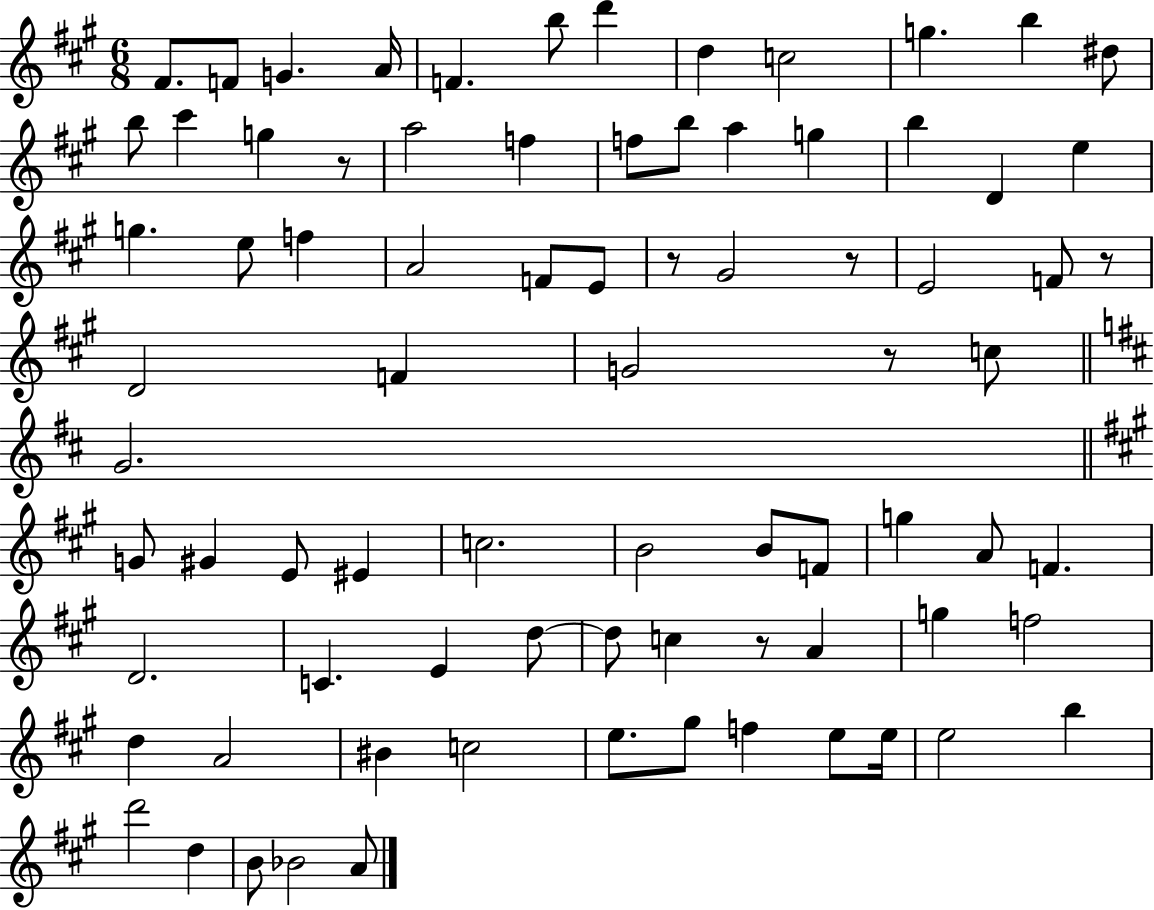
X:1
T:
M:6/8
L:1/8
K:A
F3/2 =F =G3 A/2 | =F3 b d'2 | d2 =c4 | =g3 b2 ^d |
b c'2 =g2 z | a4 =f2 | =f b a2 =g2 | b2 D2 e2 |
=g3 e =f2 | A4 =F E | z G4 z | E4 =F z |
D4 =F2 | =G4 z =c ||
K:D
G6 ||
K:A
=G ^G2 E ^E2 | =c6 | B4 B =F | =g2 A =F3 |
D6 | =C3 E2 d- | d =c2 z A2 | =g2 =f4 |
d2 A4 | ^B2 =c4 | e3/2 g =f2 e e/2 | e4 b2 |
d'4 d2 | B _B4 A |]